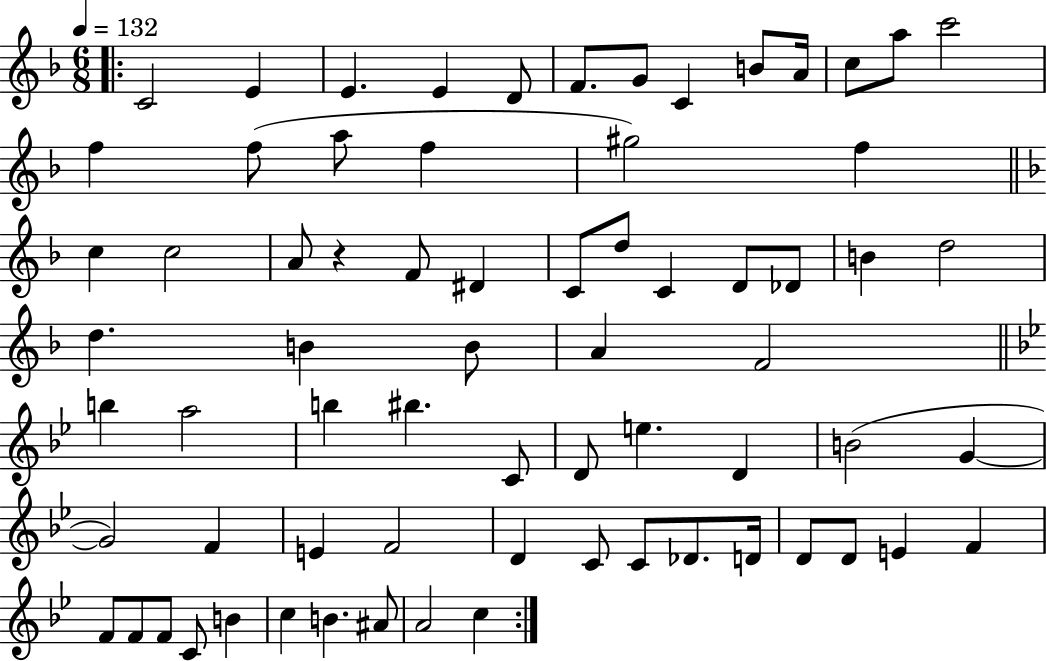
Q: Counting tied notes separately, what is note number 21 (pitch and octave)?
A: C5